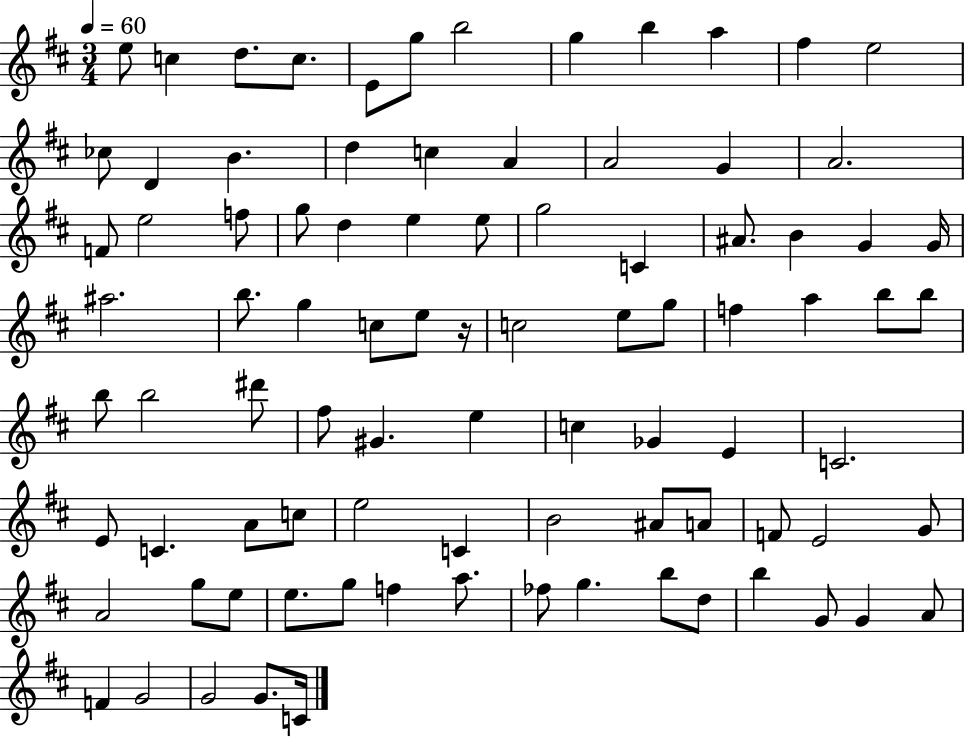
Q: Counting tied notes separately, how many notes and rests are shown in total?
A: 89